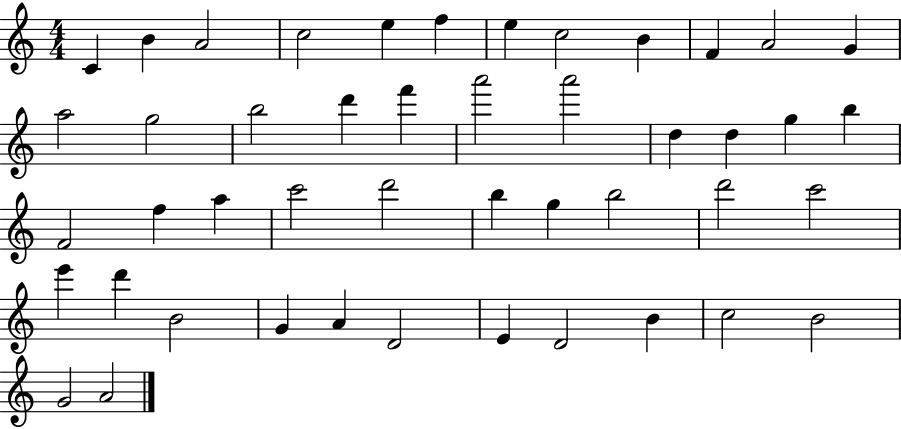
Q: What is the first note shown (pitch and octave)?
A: C4